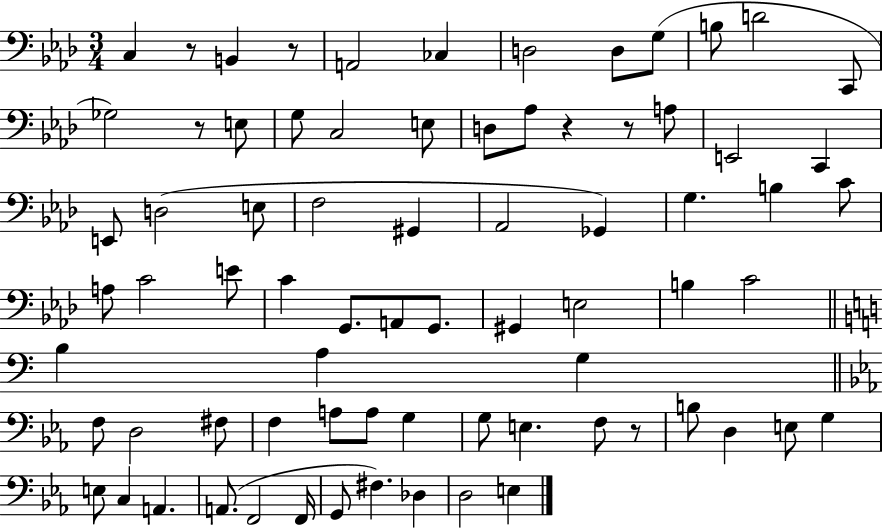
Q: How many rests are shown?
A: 6